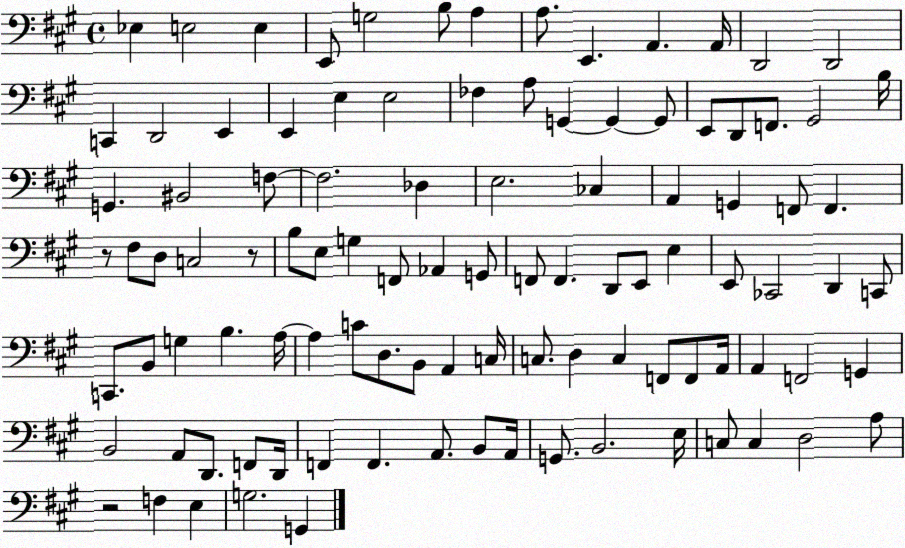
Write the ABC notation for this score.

X:1
T:
M:C
L:1/8
K:A clef=bass
_E,2 =E,4 =E,2 | E,, =G,4 B, A,2 | A,3/2 E,,3 A,,3 A,,/2 | D,,4 D,,4 |
=C,,2 D,,4 E,,2 | E,,2 E,2 E,4 | _F,2 A, =G,,2- =G,,2- =G,, | E,, D,, =F,,3/2 G,,4 B,/2 |
=G,,3 ^B,,4 =F,- | =F,6 _D,2 | E,6 _C,2 | A,,2 =G,,2 =F,, =F,,3 |
z F, D, =C,4 z | B, E, =G,2 =F,, _A,,2 =G,, | =F,, =F,,3 D,, E,, E,2 | E,, _C,,4 D,,2 =C,, |
=C,,3/2 B,, =G,2 B,3 A,/2- | A,2 =C D,3/2 B,, A,,2 =C,/2 | =C,3/2 D,2 =C,2 =F,, =F,, A,,/2 | A,,2 =F,,4 =G,,2 |
B,,4 A,, D,,3/2 =F,, D,,/2 | =F,,2 =F,,3 A,,3/2 B,, A,,/2 | =G,,3/2 B,,6 E,/2 | =C, =C,2 D,4 A, |
z4 =F,2 E,2 | =G,6 =G,,2 |]